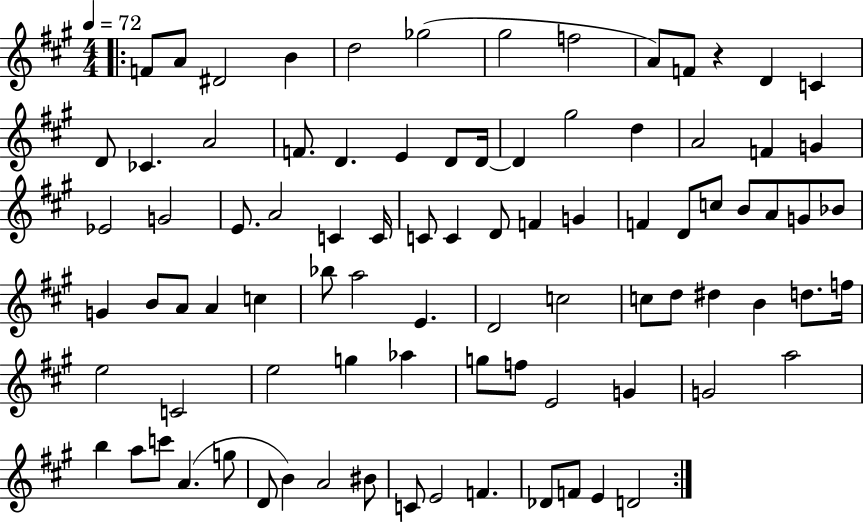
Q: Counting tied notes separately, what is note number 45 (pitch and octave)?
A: G4